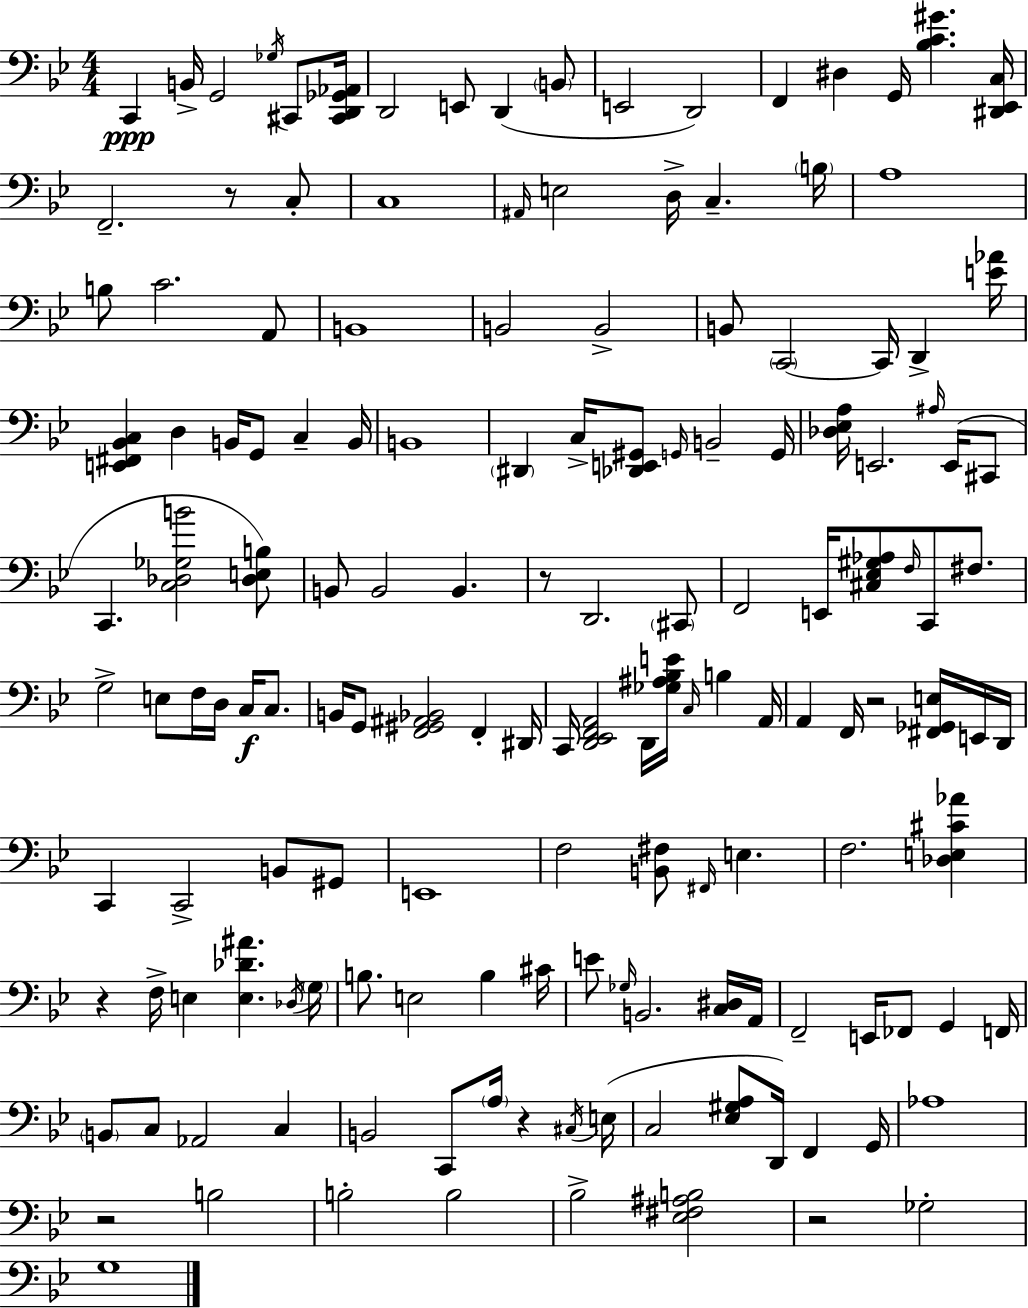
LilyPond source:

{
  \clef bass
  \numericTimeSignature
  \time 4/4
  \key g \minor
  c,4\ppp b,16-> g,2 \acciaccatura { ges16 } cis,8 <cis, d, ges, aes,>16 | d,2 e,8 d,4( \parenthesize b,8 | e,2 d,2) | f,4 dis4 g,16 <bes c' gis'>4. <dis, ees, c>16 | \break f,2.-- r8 c8-. | c1 | \grace { ais,16 } e2 d16-> c4.-- \parenthesize b16 | a1 | \break b8 c'2. a,8 | b,1 | b,2 b,2-> | b,8 \parenthesize c,2~ c,16 d,4-> <e' aes'>16 | \break <e, fis, bes, c>4 d4 b,16 g,8 c4-- b,16 | b,1 | \parenthesize dis,4 c16-> <des, e, gis,>8 \grace { g,16 } b,2-- g,16 | <des ees a>16 e,2. \grace { ais16 }( e,16 cis,8 | \break c,4. <c des ges b'>2 <des e b>8) | b,8 b,2 b,4. | r8 d,2. \parenthesize cis,8 | f,2 e,16 <cis ees gis aes>8 \grace { f16 } c,8 fis8. | \break g2-> e8 f16 d16 c16\f c8. | b,16 g,8 <f, gis, ais, bes,>2 f,4-. dis,16 | c,16 <d, ees, f, a,>2 d,16 <ges ais bes e'>16 \grace { c16 } b4 a,16 | a,4 f,16 r2 <fis, ges, e>16 e,16 d,16 | \break c,4 c,2-> b,8 gis,8 | e,1 | f2 <b, fis>8 \grace { fis,16 } e4. | f2. <des e cis' aes'>4 | \break r4 f16-> e4 <e des' ais'>4. \acciaccatura { des16 } \parenthesize g16 | b8. e2 b4 cis'16 | e'8 \grace { ges16 } b,2. <c dis>16 a,16 | f,2-- e,16 fes,8 g,4 f,16 | \break \parenthesize b,8 c8 aes,2 c4 | b,2 c,8 \parenthesize a16 r4 \acciaccatura { cis16 }( e16 | c2 <ees gis a>8 d,16) f,4 g,16 | aes1 | \break r2 b2 | b2-. b2 | bes2-> <ees fis ais b>2 | r2 ges2-. | \break g1 | \bar "|."
}